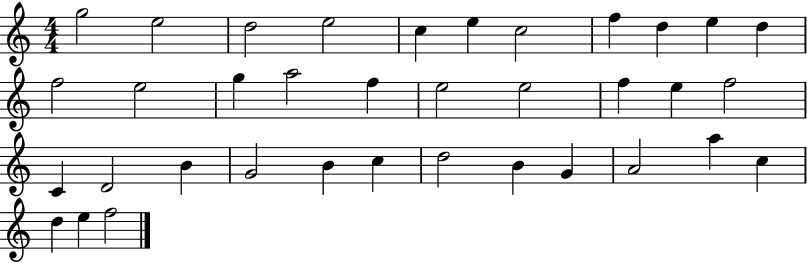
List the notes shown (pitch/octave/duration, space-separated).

G5/h E5/h D5/h E5/h C5/q E5/q C5/h F5/q D5/q E5/q D5/q F5/h E5/h G5/q A5/h F5/q E5/h E5/h F5/q E5/q F5/h C4/q D4/h B4/q G4/h B4/q C5/q D5/h B4/q G4/q A4/h A5/q C5/q D5/q E5/q F5/h